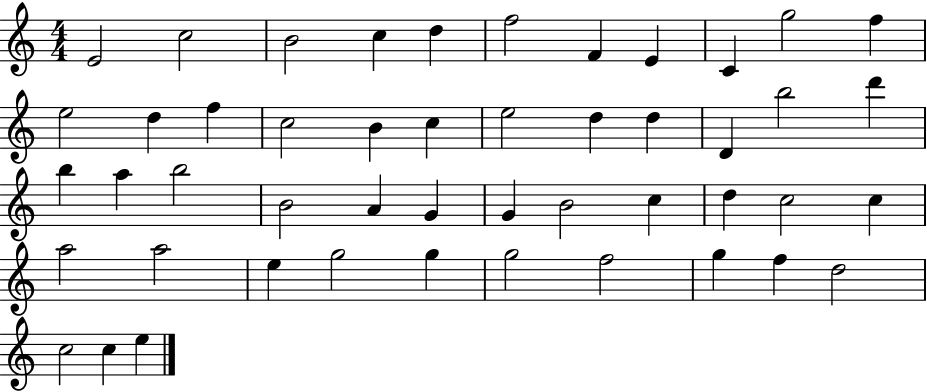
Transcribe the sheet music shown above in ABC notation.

X:1
T:
M:4/4
L:1/8
K:C
E4 c4 | B4 c2 d2 | f4 F2 E2 | C2 g4 f2 |
e4 d2 f2 | c4 B2 c2 | e4 d2 d2 | D2 b4 d'2 |
b2 a2 b4 | B4 A2 G2 | G2 B4 c2 | d2 c4 c2 |
a4 a4 | e2 g4 g2 | g4 f4 | g2 f2 d4 |
c4 c2 e2 |]